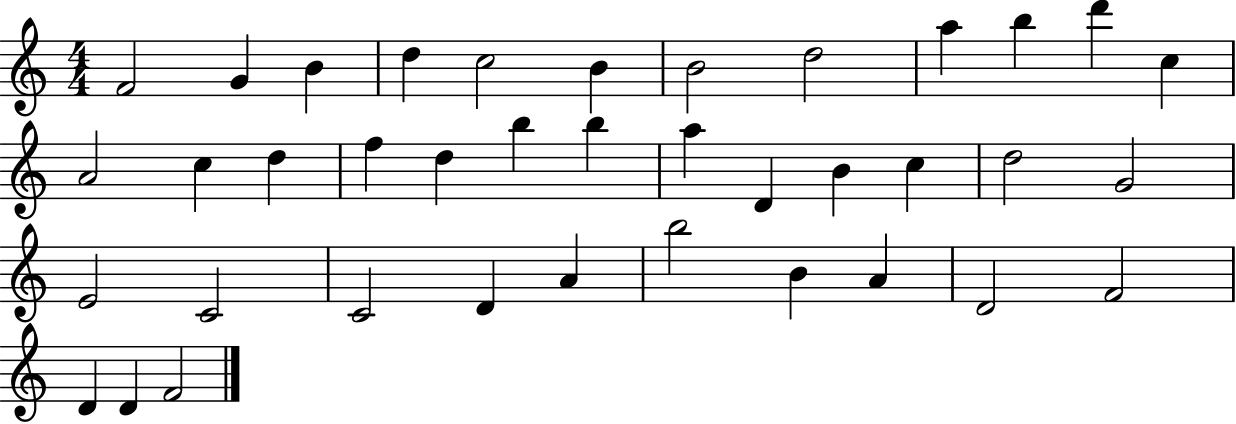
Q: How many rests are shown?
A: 0